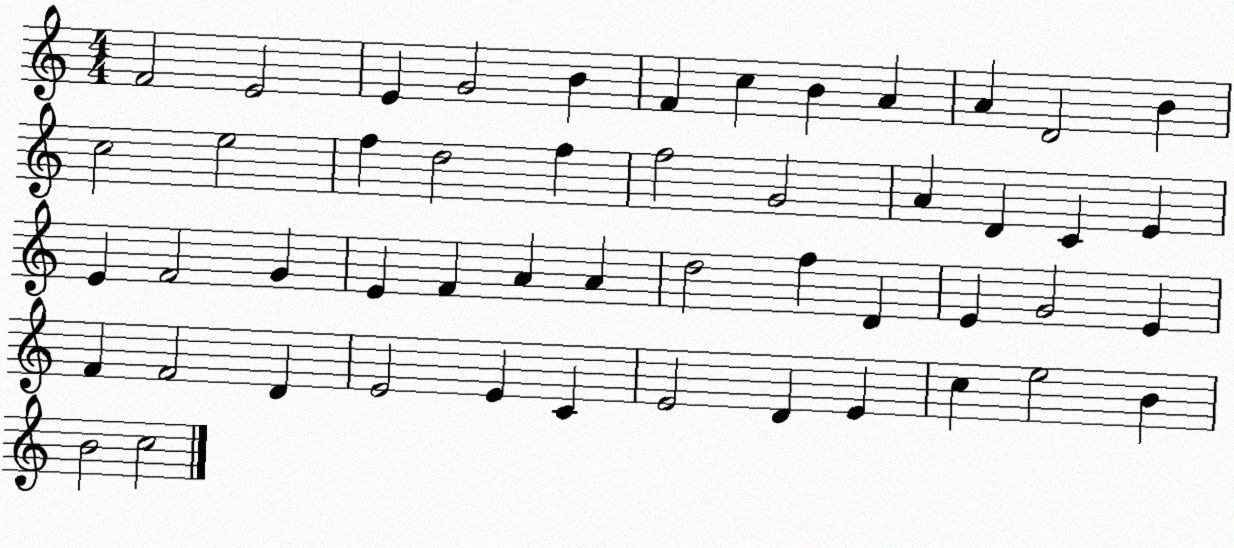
X:1
T:
M:4/4
L:1/8
K:C
F4 E4 | E2 G4 B2 | F2 c2 B2 A2 | A2 D4 B2 |
c4 e4 | f2 d4 f2 | f4 G4 | A2 D2 C2 E2 |
E2 F4 G2 | E2 F2 A2 A2 | d4 f2 D2 | E2 G4 E2 |
F2 F4 D2 | E4 E2 C2 | E4 D2 E2 | c2 e4 B2 |
B4 c4 |]